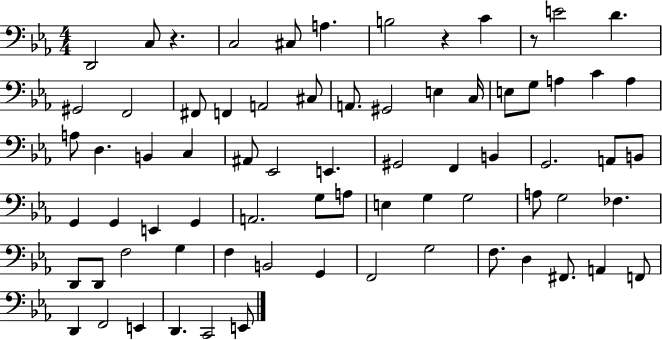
{
  \clef bass
  \numericTimeSignature
  \time 4/4
  \key ees \major
  d,2 c8 r4. | c2 cis8 a4. | b2 r4 c'4 | r8 e'2 d'4. | \break gis,2 f,2 | fis,8 f,4 a,2 cis8 | a,8. gis,2 e4 c16 | e8 g8 a4 c'4 a4 | \break a8 d4. b,4 c4 | ais,8 ees,2 e,4. | gis,2 f,4 b,4 | g,2. a,8 b,8 | \break g,4 g,4 e,4 g,4 | a,2. g8 a8 | e4 g4 g2 | a8 g2 fes4. | \break d,8 d,8 f2 g4 | f4 b,2 g,4 | f,2 g2 | f8. d4 fis,8. a,4 f,8 | \break d,4 f,2 e,4 | d,4. c,2 e,8 | \bar "|."
}